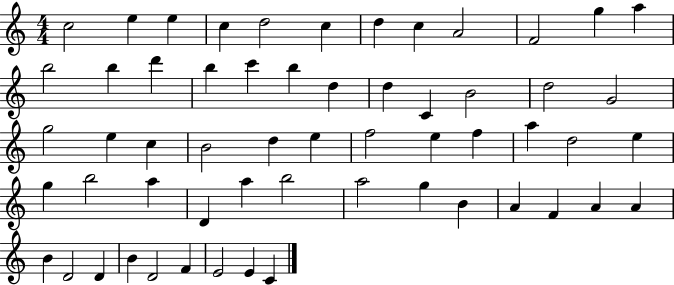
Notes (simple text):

C5/h E5/q E5/q C5/q D5/h C5/q D5/q C5/q A4/h F4/h G5/q A5/q B5/h B5/q D6/q B5/q C6/q B5/q D5/q D5/q C4/q B4/h D5/h G4/h G5/h E5/q C5/q B4/h D5/q E5/q F5/h E5/q F5/q A5/q D5/h E5/q G5/q B5/h A5/q D4/q A5/q B5/h A5/h G5/q B4/q A4/q F4/q A4/q A4/q B4/q D4/h D4/q B4/q D4/h F4/q E4/h E4/q C4/q